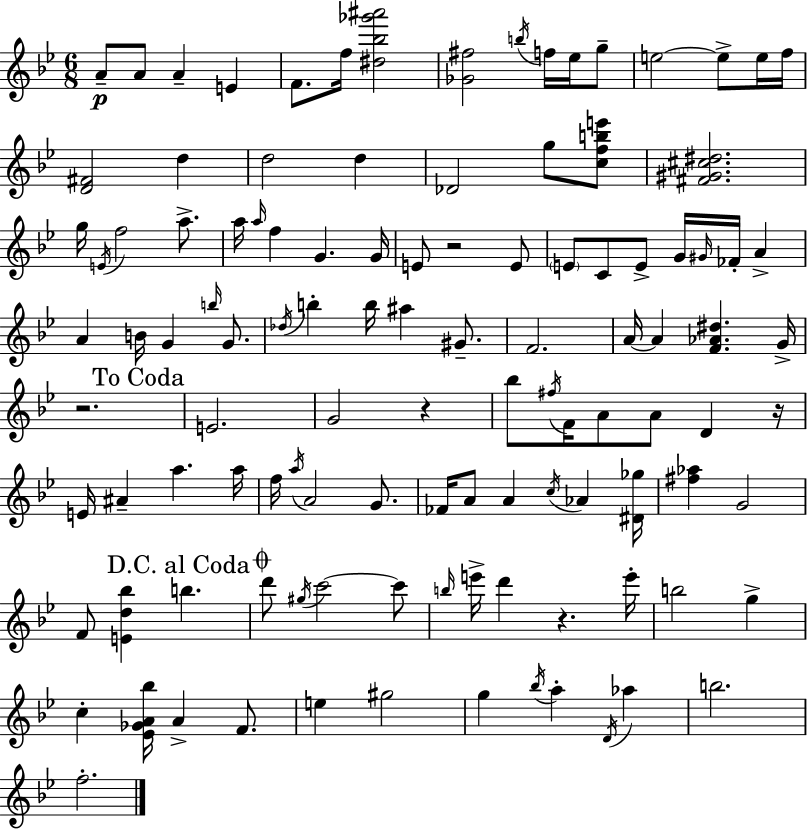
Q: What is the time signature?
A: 6/8